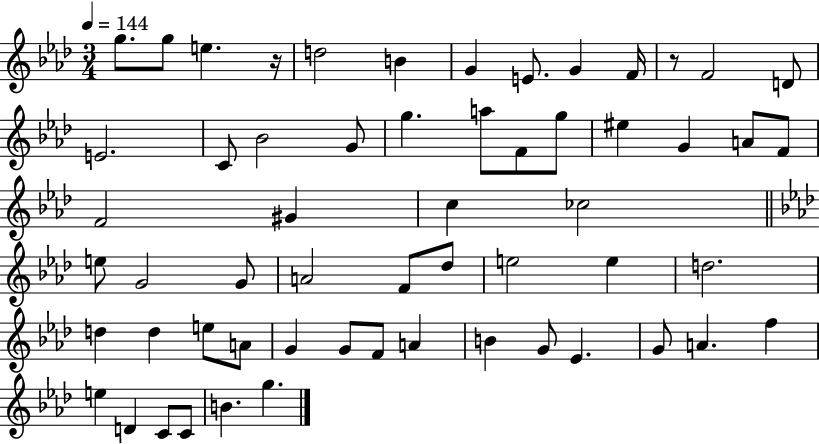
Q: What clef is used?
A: treble